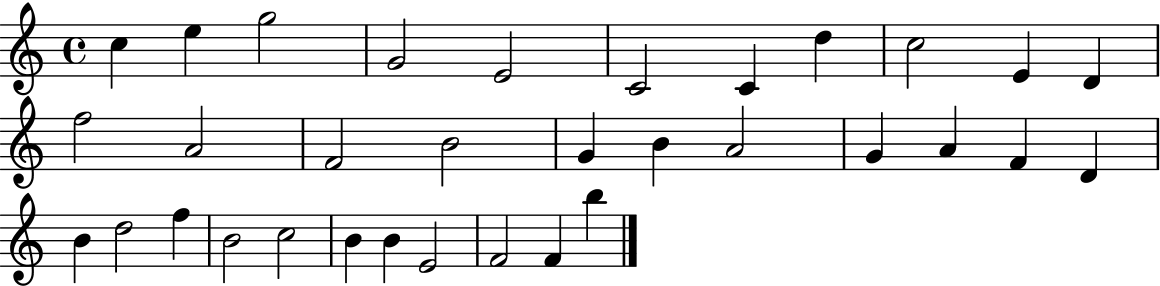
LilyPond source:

{
  \clef treble
  \time 4/4
  \defaultTimeSignature
  \key c \major
  c''4 e''4 g''2 | g'2 e'2 | c'2 c'4 d''4 | c''2 e'4 d'4 | \break f''2 a'2 | f'2 b'2 | g'4 b'4 a'2 | g'4 a'4 f'4 d'4 | \break b'4 d''2 f''4 | b'2 c''2 | b'4 b'4 e'2 | f'2 f'4 b''4 | \break \bar "|."
}